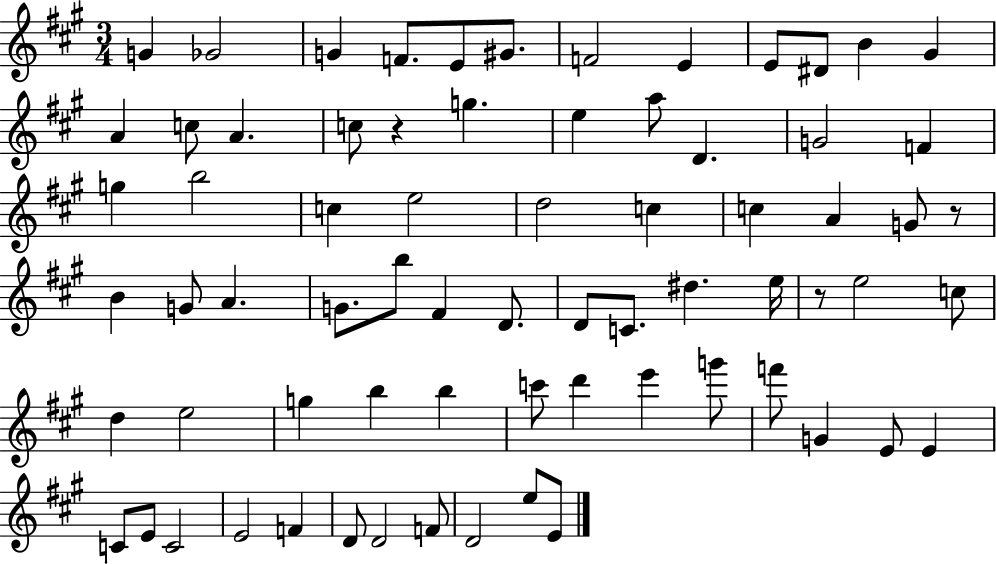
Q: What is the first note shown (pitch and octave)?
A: G4